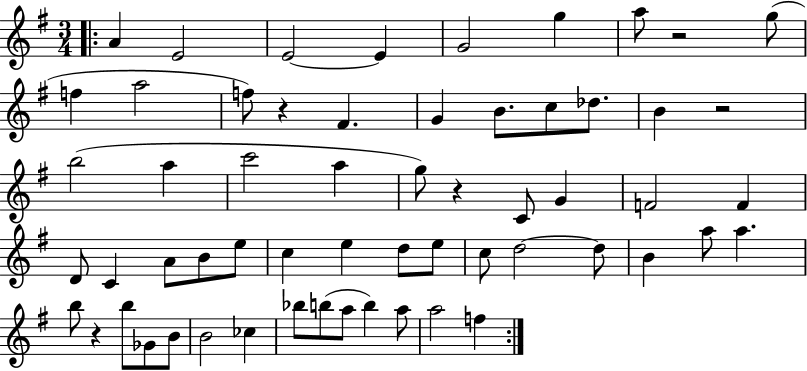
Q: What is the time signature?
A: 3/4